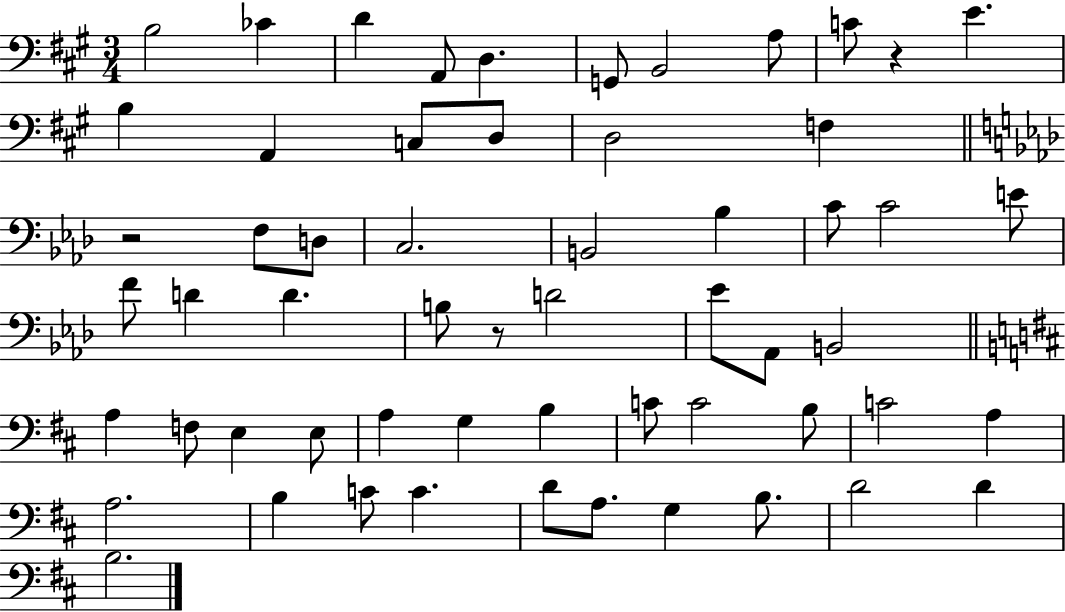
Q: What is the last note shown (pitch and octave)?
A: B3